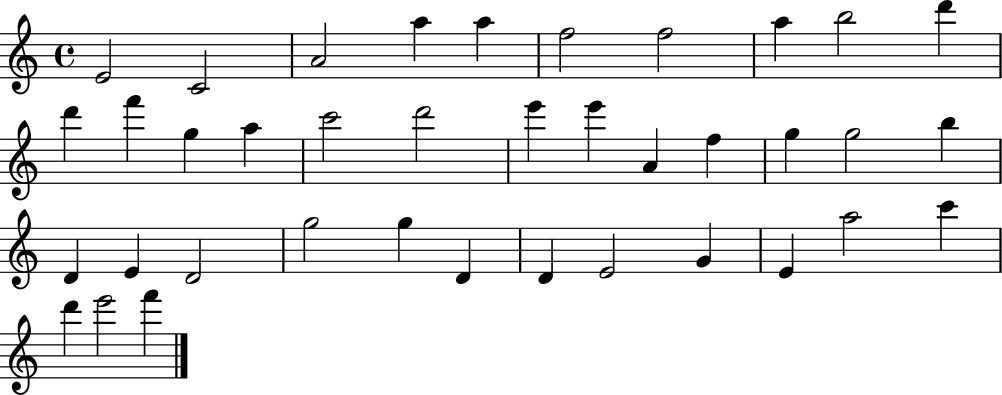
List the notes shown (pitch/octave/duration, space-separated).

E4/h C4/h A4/h A5/q A5/q F5/h F5/h A5/q B5/h D6/q D6/q F6/q G5/q A5/q C6/h D6/h E6/q E6/q A4/q F5/q G5/q G5/h B5/q D4/q E4/q D4/h G5/h G5/q D4/q D4/q E4/h G4/q E4/q A5/h C6/q D6/q E6/h F6/q